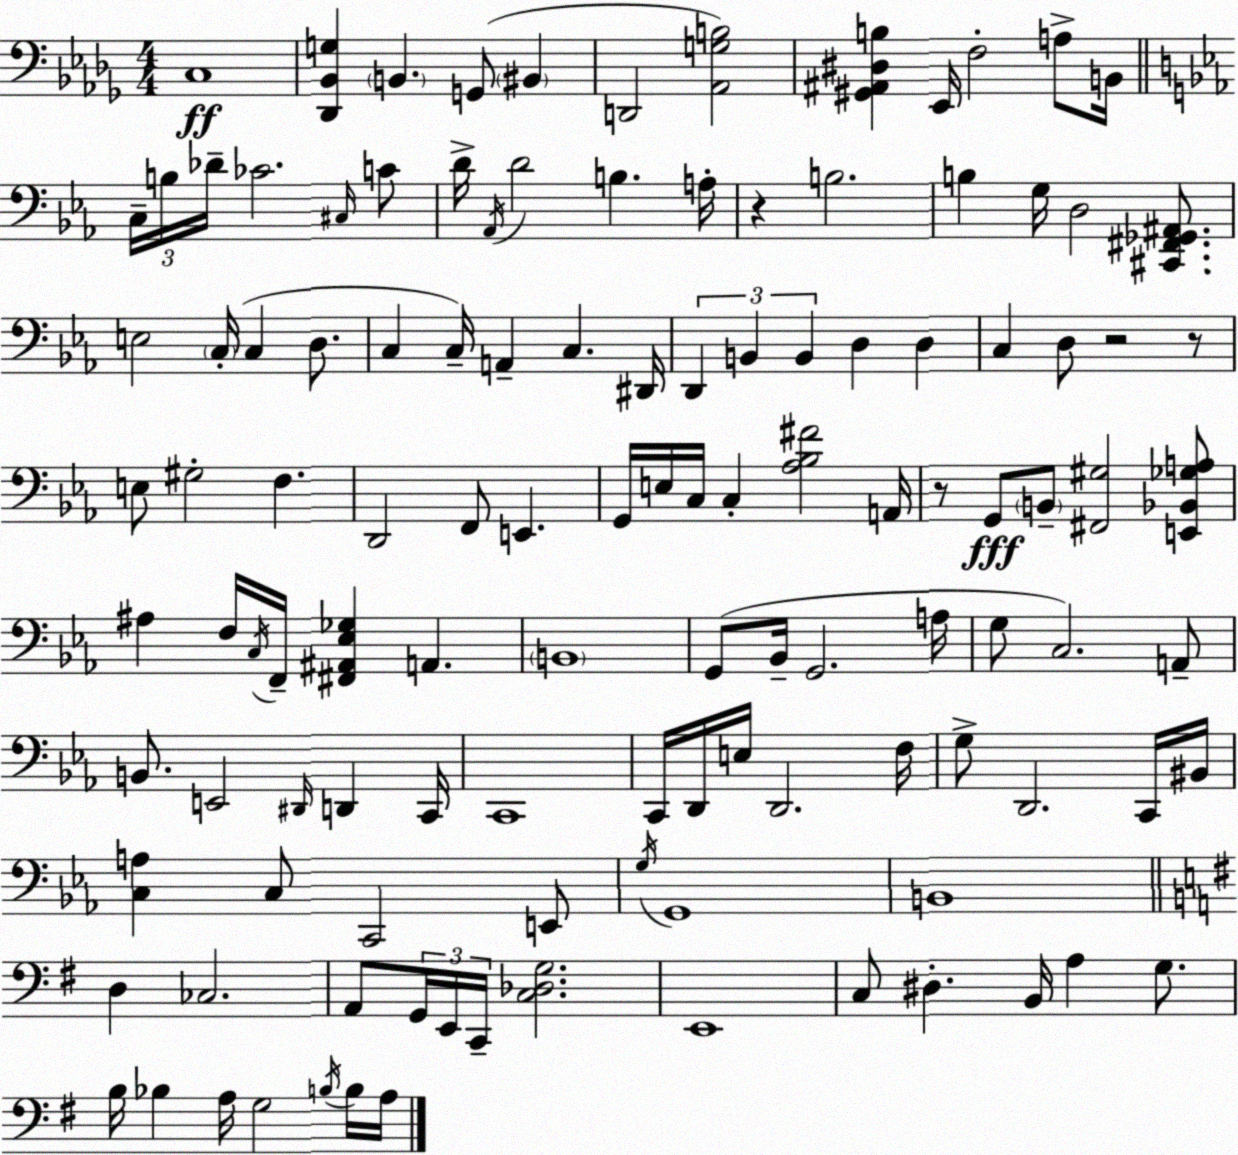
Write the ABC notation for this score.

X:1
T:
M:4/4
L:1/8
K:Bbm clef=bass
!ff!C,8 | [D,,B,,=G,]2 =B,,3 (=G,, ^B,,2 | =D,,4 [A,,=G,=B,]4) | [^G,,^A,,^D,=B,]2 E,,/2 .F,4 !accent!=A, =B,,/2 ||
K:Eb clef=bass
(3!tenuto!C,/2 =B,/2 !tenuto!_D/2 _C6 {^C,/2} =C | !accent!D/2 {/A,,/2} D4 =B,3 .=A,/2 | z2 =B,6 | =B,2 G,/2 D,4 [^C,,^F,,_G,,^A,,]3/2 |
=E,4 (.C,/2 C,2 D,3/2 | C,2 !tenuto!C,/2) !tenuto!=A,,2 C,3 ^D,,/2 | (3D,,2 =B,,2 =B,,2 D,2 D,2 | C,2 D, z4 z |
=E, .^G,4 F,3 | D,,4 F,, =E,,3 | G,,/2 =E,/2 C,/2 .C,2 [A,B,^F]4 =A,,/2 | z !fff!G,, !tenuto!=B,, [^F,,^G,]4 [=E,,_B,,_G,=A,] |
^A,2 F,/2 {/C,/2} !tenuto!F,,/2 [^F,,^A,,E,_G,]2 =A,,3 | =B,,8 | (G,, !tenuto!B,,/2 G,,6 =A,/2 | G, C,6) !tenuto!=A,, |
=B,,3/2 =E,,4 {^D,,/2} =D,,2 C,,/2 | C,,8 | C,,/2 D,,/2 =E,/2 D,,6 F,/2 | !accent!G, D,,6 C,,/2 ^B,,/2 |
[C,=A,]2 C, C,,4 =E,, | {/G,/2} G,,8 | =B,,8 ||
K:Em clef=bass
D,2 _C,6 | A,, (3G,,/2 E,,/2 !tenuto!C,,/2 [C,_D,G,]6 | E,,8 | C, .^D,3 B,,/2 A,2 G,3/2 |
B,/2 _B,2 A,/2 G,4 {/=B,/2} =B,/2 A,/2 |]